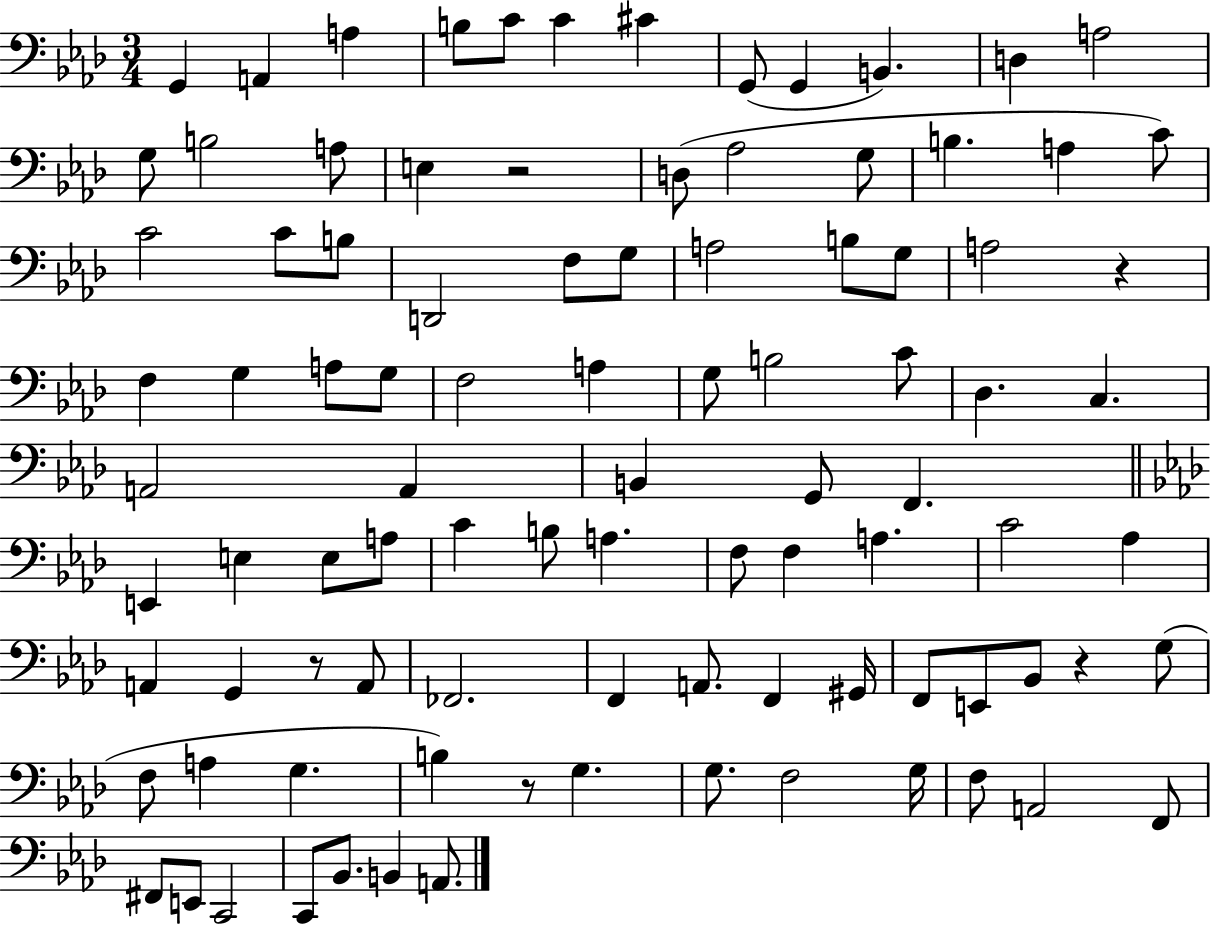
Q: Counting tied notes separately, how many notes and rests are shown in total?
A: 95